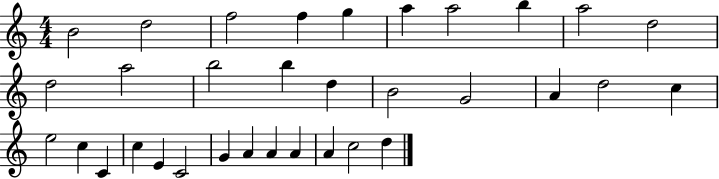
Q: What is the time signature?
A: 4/4